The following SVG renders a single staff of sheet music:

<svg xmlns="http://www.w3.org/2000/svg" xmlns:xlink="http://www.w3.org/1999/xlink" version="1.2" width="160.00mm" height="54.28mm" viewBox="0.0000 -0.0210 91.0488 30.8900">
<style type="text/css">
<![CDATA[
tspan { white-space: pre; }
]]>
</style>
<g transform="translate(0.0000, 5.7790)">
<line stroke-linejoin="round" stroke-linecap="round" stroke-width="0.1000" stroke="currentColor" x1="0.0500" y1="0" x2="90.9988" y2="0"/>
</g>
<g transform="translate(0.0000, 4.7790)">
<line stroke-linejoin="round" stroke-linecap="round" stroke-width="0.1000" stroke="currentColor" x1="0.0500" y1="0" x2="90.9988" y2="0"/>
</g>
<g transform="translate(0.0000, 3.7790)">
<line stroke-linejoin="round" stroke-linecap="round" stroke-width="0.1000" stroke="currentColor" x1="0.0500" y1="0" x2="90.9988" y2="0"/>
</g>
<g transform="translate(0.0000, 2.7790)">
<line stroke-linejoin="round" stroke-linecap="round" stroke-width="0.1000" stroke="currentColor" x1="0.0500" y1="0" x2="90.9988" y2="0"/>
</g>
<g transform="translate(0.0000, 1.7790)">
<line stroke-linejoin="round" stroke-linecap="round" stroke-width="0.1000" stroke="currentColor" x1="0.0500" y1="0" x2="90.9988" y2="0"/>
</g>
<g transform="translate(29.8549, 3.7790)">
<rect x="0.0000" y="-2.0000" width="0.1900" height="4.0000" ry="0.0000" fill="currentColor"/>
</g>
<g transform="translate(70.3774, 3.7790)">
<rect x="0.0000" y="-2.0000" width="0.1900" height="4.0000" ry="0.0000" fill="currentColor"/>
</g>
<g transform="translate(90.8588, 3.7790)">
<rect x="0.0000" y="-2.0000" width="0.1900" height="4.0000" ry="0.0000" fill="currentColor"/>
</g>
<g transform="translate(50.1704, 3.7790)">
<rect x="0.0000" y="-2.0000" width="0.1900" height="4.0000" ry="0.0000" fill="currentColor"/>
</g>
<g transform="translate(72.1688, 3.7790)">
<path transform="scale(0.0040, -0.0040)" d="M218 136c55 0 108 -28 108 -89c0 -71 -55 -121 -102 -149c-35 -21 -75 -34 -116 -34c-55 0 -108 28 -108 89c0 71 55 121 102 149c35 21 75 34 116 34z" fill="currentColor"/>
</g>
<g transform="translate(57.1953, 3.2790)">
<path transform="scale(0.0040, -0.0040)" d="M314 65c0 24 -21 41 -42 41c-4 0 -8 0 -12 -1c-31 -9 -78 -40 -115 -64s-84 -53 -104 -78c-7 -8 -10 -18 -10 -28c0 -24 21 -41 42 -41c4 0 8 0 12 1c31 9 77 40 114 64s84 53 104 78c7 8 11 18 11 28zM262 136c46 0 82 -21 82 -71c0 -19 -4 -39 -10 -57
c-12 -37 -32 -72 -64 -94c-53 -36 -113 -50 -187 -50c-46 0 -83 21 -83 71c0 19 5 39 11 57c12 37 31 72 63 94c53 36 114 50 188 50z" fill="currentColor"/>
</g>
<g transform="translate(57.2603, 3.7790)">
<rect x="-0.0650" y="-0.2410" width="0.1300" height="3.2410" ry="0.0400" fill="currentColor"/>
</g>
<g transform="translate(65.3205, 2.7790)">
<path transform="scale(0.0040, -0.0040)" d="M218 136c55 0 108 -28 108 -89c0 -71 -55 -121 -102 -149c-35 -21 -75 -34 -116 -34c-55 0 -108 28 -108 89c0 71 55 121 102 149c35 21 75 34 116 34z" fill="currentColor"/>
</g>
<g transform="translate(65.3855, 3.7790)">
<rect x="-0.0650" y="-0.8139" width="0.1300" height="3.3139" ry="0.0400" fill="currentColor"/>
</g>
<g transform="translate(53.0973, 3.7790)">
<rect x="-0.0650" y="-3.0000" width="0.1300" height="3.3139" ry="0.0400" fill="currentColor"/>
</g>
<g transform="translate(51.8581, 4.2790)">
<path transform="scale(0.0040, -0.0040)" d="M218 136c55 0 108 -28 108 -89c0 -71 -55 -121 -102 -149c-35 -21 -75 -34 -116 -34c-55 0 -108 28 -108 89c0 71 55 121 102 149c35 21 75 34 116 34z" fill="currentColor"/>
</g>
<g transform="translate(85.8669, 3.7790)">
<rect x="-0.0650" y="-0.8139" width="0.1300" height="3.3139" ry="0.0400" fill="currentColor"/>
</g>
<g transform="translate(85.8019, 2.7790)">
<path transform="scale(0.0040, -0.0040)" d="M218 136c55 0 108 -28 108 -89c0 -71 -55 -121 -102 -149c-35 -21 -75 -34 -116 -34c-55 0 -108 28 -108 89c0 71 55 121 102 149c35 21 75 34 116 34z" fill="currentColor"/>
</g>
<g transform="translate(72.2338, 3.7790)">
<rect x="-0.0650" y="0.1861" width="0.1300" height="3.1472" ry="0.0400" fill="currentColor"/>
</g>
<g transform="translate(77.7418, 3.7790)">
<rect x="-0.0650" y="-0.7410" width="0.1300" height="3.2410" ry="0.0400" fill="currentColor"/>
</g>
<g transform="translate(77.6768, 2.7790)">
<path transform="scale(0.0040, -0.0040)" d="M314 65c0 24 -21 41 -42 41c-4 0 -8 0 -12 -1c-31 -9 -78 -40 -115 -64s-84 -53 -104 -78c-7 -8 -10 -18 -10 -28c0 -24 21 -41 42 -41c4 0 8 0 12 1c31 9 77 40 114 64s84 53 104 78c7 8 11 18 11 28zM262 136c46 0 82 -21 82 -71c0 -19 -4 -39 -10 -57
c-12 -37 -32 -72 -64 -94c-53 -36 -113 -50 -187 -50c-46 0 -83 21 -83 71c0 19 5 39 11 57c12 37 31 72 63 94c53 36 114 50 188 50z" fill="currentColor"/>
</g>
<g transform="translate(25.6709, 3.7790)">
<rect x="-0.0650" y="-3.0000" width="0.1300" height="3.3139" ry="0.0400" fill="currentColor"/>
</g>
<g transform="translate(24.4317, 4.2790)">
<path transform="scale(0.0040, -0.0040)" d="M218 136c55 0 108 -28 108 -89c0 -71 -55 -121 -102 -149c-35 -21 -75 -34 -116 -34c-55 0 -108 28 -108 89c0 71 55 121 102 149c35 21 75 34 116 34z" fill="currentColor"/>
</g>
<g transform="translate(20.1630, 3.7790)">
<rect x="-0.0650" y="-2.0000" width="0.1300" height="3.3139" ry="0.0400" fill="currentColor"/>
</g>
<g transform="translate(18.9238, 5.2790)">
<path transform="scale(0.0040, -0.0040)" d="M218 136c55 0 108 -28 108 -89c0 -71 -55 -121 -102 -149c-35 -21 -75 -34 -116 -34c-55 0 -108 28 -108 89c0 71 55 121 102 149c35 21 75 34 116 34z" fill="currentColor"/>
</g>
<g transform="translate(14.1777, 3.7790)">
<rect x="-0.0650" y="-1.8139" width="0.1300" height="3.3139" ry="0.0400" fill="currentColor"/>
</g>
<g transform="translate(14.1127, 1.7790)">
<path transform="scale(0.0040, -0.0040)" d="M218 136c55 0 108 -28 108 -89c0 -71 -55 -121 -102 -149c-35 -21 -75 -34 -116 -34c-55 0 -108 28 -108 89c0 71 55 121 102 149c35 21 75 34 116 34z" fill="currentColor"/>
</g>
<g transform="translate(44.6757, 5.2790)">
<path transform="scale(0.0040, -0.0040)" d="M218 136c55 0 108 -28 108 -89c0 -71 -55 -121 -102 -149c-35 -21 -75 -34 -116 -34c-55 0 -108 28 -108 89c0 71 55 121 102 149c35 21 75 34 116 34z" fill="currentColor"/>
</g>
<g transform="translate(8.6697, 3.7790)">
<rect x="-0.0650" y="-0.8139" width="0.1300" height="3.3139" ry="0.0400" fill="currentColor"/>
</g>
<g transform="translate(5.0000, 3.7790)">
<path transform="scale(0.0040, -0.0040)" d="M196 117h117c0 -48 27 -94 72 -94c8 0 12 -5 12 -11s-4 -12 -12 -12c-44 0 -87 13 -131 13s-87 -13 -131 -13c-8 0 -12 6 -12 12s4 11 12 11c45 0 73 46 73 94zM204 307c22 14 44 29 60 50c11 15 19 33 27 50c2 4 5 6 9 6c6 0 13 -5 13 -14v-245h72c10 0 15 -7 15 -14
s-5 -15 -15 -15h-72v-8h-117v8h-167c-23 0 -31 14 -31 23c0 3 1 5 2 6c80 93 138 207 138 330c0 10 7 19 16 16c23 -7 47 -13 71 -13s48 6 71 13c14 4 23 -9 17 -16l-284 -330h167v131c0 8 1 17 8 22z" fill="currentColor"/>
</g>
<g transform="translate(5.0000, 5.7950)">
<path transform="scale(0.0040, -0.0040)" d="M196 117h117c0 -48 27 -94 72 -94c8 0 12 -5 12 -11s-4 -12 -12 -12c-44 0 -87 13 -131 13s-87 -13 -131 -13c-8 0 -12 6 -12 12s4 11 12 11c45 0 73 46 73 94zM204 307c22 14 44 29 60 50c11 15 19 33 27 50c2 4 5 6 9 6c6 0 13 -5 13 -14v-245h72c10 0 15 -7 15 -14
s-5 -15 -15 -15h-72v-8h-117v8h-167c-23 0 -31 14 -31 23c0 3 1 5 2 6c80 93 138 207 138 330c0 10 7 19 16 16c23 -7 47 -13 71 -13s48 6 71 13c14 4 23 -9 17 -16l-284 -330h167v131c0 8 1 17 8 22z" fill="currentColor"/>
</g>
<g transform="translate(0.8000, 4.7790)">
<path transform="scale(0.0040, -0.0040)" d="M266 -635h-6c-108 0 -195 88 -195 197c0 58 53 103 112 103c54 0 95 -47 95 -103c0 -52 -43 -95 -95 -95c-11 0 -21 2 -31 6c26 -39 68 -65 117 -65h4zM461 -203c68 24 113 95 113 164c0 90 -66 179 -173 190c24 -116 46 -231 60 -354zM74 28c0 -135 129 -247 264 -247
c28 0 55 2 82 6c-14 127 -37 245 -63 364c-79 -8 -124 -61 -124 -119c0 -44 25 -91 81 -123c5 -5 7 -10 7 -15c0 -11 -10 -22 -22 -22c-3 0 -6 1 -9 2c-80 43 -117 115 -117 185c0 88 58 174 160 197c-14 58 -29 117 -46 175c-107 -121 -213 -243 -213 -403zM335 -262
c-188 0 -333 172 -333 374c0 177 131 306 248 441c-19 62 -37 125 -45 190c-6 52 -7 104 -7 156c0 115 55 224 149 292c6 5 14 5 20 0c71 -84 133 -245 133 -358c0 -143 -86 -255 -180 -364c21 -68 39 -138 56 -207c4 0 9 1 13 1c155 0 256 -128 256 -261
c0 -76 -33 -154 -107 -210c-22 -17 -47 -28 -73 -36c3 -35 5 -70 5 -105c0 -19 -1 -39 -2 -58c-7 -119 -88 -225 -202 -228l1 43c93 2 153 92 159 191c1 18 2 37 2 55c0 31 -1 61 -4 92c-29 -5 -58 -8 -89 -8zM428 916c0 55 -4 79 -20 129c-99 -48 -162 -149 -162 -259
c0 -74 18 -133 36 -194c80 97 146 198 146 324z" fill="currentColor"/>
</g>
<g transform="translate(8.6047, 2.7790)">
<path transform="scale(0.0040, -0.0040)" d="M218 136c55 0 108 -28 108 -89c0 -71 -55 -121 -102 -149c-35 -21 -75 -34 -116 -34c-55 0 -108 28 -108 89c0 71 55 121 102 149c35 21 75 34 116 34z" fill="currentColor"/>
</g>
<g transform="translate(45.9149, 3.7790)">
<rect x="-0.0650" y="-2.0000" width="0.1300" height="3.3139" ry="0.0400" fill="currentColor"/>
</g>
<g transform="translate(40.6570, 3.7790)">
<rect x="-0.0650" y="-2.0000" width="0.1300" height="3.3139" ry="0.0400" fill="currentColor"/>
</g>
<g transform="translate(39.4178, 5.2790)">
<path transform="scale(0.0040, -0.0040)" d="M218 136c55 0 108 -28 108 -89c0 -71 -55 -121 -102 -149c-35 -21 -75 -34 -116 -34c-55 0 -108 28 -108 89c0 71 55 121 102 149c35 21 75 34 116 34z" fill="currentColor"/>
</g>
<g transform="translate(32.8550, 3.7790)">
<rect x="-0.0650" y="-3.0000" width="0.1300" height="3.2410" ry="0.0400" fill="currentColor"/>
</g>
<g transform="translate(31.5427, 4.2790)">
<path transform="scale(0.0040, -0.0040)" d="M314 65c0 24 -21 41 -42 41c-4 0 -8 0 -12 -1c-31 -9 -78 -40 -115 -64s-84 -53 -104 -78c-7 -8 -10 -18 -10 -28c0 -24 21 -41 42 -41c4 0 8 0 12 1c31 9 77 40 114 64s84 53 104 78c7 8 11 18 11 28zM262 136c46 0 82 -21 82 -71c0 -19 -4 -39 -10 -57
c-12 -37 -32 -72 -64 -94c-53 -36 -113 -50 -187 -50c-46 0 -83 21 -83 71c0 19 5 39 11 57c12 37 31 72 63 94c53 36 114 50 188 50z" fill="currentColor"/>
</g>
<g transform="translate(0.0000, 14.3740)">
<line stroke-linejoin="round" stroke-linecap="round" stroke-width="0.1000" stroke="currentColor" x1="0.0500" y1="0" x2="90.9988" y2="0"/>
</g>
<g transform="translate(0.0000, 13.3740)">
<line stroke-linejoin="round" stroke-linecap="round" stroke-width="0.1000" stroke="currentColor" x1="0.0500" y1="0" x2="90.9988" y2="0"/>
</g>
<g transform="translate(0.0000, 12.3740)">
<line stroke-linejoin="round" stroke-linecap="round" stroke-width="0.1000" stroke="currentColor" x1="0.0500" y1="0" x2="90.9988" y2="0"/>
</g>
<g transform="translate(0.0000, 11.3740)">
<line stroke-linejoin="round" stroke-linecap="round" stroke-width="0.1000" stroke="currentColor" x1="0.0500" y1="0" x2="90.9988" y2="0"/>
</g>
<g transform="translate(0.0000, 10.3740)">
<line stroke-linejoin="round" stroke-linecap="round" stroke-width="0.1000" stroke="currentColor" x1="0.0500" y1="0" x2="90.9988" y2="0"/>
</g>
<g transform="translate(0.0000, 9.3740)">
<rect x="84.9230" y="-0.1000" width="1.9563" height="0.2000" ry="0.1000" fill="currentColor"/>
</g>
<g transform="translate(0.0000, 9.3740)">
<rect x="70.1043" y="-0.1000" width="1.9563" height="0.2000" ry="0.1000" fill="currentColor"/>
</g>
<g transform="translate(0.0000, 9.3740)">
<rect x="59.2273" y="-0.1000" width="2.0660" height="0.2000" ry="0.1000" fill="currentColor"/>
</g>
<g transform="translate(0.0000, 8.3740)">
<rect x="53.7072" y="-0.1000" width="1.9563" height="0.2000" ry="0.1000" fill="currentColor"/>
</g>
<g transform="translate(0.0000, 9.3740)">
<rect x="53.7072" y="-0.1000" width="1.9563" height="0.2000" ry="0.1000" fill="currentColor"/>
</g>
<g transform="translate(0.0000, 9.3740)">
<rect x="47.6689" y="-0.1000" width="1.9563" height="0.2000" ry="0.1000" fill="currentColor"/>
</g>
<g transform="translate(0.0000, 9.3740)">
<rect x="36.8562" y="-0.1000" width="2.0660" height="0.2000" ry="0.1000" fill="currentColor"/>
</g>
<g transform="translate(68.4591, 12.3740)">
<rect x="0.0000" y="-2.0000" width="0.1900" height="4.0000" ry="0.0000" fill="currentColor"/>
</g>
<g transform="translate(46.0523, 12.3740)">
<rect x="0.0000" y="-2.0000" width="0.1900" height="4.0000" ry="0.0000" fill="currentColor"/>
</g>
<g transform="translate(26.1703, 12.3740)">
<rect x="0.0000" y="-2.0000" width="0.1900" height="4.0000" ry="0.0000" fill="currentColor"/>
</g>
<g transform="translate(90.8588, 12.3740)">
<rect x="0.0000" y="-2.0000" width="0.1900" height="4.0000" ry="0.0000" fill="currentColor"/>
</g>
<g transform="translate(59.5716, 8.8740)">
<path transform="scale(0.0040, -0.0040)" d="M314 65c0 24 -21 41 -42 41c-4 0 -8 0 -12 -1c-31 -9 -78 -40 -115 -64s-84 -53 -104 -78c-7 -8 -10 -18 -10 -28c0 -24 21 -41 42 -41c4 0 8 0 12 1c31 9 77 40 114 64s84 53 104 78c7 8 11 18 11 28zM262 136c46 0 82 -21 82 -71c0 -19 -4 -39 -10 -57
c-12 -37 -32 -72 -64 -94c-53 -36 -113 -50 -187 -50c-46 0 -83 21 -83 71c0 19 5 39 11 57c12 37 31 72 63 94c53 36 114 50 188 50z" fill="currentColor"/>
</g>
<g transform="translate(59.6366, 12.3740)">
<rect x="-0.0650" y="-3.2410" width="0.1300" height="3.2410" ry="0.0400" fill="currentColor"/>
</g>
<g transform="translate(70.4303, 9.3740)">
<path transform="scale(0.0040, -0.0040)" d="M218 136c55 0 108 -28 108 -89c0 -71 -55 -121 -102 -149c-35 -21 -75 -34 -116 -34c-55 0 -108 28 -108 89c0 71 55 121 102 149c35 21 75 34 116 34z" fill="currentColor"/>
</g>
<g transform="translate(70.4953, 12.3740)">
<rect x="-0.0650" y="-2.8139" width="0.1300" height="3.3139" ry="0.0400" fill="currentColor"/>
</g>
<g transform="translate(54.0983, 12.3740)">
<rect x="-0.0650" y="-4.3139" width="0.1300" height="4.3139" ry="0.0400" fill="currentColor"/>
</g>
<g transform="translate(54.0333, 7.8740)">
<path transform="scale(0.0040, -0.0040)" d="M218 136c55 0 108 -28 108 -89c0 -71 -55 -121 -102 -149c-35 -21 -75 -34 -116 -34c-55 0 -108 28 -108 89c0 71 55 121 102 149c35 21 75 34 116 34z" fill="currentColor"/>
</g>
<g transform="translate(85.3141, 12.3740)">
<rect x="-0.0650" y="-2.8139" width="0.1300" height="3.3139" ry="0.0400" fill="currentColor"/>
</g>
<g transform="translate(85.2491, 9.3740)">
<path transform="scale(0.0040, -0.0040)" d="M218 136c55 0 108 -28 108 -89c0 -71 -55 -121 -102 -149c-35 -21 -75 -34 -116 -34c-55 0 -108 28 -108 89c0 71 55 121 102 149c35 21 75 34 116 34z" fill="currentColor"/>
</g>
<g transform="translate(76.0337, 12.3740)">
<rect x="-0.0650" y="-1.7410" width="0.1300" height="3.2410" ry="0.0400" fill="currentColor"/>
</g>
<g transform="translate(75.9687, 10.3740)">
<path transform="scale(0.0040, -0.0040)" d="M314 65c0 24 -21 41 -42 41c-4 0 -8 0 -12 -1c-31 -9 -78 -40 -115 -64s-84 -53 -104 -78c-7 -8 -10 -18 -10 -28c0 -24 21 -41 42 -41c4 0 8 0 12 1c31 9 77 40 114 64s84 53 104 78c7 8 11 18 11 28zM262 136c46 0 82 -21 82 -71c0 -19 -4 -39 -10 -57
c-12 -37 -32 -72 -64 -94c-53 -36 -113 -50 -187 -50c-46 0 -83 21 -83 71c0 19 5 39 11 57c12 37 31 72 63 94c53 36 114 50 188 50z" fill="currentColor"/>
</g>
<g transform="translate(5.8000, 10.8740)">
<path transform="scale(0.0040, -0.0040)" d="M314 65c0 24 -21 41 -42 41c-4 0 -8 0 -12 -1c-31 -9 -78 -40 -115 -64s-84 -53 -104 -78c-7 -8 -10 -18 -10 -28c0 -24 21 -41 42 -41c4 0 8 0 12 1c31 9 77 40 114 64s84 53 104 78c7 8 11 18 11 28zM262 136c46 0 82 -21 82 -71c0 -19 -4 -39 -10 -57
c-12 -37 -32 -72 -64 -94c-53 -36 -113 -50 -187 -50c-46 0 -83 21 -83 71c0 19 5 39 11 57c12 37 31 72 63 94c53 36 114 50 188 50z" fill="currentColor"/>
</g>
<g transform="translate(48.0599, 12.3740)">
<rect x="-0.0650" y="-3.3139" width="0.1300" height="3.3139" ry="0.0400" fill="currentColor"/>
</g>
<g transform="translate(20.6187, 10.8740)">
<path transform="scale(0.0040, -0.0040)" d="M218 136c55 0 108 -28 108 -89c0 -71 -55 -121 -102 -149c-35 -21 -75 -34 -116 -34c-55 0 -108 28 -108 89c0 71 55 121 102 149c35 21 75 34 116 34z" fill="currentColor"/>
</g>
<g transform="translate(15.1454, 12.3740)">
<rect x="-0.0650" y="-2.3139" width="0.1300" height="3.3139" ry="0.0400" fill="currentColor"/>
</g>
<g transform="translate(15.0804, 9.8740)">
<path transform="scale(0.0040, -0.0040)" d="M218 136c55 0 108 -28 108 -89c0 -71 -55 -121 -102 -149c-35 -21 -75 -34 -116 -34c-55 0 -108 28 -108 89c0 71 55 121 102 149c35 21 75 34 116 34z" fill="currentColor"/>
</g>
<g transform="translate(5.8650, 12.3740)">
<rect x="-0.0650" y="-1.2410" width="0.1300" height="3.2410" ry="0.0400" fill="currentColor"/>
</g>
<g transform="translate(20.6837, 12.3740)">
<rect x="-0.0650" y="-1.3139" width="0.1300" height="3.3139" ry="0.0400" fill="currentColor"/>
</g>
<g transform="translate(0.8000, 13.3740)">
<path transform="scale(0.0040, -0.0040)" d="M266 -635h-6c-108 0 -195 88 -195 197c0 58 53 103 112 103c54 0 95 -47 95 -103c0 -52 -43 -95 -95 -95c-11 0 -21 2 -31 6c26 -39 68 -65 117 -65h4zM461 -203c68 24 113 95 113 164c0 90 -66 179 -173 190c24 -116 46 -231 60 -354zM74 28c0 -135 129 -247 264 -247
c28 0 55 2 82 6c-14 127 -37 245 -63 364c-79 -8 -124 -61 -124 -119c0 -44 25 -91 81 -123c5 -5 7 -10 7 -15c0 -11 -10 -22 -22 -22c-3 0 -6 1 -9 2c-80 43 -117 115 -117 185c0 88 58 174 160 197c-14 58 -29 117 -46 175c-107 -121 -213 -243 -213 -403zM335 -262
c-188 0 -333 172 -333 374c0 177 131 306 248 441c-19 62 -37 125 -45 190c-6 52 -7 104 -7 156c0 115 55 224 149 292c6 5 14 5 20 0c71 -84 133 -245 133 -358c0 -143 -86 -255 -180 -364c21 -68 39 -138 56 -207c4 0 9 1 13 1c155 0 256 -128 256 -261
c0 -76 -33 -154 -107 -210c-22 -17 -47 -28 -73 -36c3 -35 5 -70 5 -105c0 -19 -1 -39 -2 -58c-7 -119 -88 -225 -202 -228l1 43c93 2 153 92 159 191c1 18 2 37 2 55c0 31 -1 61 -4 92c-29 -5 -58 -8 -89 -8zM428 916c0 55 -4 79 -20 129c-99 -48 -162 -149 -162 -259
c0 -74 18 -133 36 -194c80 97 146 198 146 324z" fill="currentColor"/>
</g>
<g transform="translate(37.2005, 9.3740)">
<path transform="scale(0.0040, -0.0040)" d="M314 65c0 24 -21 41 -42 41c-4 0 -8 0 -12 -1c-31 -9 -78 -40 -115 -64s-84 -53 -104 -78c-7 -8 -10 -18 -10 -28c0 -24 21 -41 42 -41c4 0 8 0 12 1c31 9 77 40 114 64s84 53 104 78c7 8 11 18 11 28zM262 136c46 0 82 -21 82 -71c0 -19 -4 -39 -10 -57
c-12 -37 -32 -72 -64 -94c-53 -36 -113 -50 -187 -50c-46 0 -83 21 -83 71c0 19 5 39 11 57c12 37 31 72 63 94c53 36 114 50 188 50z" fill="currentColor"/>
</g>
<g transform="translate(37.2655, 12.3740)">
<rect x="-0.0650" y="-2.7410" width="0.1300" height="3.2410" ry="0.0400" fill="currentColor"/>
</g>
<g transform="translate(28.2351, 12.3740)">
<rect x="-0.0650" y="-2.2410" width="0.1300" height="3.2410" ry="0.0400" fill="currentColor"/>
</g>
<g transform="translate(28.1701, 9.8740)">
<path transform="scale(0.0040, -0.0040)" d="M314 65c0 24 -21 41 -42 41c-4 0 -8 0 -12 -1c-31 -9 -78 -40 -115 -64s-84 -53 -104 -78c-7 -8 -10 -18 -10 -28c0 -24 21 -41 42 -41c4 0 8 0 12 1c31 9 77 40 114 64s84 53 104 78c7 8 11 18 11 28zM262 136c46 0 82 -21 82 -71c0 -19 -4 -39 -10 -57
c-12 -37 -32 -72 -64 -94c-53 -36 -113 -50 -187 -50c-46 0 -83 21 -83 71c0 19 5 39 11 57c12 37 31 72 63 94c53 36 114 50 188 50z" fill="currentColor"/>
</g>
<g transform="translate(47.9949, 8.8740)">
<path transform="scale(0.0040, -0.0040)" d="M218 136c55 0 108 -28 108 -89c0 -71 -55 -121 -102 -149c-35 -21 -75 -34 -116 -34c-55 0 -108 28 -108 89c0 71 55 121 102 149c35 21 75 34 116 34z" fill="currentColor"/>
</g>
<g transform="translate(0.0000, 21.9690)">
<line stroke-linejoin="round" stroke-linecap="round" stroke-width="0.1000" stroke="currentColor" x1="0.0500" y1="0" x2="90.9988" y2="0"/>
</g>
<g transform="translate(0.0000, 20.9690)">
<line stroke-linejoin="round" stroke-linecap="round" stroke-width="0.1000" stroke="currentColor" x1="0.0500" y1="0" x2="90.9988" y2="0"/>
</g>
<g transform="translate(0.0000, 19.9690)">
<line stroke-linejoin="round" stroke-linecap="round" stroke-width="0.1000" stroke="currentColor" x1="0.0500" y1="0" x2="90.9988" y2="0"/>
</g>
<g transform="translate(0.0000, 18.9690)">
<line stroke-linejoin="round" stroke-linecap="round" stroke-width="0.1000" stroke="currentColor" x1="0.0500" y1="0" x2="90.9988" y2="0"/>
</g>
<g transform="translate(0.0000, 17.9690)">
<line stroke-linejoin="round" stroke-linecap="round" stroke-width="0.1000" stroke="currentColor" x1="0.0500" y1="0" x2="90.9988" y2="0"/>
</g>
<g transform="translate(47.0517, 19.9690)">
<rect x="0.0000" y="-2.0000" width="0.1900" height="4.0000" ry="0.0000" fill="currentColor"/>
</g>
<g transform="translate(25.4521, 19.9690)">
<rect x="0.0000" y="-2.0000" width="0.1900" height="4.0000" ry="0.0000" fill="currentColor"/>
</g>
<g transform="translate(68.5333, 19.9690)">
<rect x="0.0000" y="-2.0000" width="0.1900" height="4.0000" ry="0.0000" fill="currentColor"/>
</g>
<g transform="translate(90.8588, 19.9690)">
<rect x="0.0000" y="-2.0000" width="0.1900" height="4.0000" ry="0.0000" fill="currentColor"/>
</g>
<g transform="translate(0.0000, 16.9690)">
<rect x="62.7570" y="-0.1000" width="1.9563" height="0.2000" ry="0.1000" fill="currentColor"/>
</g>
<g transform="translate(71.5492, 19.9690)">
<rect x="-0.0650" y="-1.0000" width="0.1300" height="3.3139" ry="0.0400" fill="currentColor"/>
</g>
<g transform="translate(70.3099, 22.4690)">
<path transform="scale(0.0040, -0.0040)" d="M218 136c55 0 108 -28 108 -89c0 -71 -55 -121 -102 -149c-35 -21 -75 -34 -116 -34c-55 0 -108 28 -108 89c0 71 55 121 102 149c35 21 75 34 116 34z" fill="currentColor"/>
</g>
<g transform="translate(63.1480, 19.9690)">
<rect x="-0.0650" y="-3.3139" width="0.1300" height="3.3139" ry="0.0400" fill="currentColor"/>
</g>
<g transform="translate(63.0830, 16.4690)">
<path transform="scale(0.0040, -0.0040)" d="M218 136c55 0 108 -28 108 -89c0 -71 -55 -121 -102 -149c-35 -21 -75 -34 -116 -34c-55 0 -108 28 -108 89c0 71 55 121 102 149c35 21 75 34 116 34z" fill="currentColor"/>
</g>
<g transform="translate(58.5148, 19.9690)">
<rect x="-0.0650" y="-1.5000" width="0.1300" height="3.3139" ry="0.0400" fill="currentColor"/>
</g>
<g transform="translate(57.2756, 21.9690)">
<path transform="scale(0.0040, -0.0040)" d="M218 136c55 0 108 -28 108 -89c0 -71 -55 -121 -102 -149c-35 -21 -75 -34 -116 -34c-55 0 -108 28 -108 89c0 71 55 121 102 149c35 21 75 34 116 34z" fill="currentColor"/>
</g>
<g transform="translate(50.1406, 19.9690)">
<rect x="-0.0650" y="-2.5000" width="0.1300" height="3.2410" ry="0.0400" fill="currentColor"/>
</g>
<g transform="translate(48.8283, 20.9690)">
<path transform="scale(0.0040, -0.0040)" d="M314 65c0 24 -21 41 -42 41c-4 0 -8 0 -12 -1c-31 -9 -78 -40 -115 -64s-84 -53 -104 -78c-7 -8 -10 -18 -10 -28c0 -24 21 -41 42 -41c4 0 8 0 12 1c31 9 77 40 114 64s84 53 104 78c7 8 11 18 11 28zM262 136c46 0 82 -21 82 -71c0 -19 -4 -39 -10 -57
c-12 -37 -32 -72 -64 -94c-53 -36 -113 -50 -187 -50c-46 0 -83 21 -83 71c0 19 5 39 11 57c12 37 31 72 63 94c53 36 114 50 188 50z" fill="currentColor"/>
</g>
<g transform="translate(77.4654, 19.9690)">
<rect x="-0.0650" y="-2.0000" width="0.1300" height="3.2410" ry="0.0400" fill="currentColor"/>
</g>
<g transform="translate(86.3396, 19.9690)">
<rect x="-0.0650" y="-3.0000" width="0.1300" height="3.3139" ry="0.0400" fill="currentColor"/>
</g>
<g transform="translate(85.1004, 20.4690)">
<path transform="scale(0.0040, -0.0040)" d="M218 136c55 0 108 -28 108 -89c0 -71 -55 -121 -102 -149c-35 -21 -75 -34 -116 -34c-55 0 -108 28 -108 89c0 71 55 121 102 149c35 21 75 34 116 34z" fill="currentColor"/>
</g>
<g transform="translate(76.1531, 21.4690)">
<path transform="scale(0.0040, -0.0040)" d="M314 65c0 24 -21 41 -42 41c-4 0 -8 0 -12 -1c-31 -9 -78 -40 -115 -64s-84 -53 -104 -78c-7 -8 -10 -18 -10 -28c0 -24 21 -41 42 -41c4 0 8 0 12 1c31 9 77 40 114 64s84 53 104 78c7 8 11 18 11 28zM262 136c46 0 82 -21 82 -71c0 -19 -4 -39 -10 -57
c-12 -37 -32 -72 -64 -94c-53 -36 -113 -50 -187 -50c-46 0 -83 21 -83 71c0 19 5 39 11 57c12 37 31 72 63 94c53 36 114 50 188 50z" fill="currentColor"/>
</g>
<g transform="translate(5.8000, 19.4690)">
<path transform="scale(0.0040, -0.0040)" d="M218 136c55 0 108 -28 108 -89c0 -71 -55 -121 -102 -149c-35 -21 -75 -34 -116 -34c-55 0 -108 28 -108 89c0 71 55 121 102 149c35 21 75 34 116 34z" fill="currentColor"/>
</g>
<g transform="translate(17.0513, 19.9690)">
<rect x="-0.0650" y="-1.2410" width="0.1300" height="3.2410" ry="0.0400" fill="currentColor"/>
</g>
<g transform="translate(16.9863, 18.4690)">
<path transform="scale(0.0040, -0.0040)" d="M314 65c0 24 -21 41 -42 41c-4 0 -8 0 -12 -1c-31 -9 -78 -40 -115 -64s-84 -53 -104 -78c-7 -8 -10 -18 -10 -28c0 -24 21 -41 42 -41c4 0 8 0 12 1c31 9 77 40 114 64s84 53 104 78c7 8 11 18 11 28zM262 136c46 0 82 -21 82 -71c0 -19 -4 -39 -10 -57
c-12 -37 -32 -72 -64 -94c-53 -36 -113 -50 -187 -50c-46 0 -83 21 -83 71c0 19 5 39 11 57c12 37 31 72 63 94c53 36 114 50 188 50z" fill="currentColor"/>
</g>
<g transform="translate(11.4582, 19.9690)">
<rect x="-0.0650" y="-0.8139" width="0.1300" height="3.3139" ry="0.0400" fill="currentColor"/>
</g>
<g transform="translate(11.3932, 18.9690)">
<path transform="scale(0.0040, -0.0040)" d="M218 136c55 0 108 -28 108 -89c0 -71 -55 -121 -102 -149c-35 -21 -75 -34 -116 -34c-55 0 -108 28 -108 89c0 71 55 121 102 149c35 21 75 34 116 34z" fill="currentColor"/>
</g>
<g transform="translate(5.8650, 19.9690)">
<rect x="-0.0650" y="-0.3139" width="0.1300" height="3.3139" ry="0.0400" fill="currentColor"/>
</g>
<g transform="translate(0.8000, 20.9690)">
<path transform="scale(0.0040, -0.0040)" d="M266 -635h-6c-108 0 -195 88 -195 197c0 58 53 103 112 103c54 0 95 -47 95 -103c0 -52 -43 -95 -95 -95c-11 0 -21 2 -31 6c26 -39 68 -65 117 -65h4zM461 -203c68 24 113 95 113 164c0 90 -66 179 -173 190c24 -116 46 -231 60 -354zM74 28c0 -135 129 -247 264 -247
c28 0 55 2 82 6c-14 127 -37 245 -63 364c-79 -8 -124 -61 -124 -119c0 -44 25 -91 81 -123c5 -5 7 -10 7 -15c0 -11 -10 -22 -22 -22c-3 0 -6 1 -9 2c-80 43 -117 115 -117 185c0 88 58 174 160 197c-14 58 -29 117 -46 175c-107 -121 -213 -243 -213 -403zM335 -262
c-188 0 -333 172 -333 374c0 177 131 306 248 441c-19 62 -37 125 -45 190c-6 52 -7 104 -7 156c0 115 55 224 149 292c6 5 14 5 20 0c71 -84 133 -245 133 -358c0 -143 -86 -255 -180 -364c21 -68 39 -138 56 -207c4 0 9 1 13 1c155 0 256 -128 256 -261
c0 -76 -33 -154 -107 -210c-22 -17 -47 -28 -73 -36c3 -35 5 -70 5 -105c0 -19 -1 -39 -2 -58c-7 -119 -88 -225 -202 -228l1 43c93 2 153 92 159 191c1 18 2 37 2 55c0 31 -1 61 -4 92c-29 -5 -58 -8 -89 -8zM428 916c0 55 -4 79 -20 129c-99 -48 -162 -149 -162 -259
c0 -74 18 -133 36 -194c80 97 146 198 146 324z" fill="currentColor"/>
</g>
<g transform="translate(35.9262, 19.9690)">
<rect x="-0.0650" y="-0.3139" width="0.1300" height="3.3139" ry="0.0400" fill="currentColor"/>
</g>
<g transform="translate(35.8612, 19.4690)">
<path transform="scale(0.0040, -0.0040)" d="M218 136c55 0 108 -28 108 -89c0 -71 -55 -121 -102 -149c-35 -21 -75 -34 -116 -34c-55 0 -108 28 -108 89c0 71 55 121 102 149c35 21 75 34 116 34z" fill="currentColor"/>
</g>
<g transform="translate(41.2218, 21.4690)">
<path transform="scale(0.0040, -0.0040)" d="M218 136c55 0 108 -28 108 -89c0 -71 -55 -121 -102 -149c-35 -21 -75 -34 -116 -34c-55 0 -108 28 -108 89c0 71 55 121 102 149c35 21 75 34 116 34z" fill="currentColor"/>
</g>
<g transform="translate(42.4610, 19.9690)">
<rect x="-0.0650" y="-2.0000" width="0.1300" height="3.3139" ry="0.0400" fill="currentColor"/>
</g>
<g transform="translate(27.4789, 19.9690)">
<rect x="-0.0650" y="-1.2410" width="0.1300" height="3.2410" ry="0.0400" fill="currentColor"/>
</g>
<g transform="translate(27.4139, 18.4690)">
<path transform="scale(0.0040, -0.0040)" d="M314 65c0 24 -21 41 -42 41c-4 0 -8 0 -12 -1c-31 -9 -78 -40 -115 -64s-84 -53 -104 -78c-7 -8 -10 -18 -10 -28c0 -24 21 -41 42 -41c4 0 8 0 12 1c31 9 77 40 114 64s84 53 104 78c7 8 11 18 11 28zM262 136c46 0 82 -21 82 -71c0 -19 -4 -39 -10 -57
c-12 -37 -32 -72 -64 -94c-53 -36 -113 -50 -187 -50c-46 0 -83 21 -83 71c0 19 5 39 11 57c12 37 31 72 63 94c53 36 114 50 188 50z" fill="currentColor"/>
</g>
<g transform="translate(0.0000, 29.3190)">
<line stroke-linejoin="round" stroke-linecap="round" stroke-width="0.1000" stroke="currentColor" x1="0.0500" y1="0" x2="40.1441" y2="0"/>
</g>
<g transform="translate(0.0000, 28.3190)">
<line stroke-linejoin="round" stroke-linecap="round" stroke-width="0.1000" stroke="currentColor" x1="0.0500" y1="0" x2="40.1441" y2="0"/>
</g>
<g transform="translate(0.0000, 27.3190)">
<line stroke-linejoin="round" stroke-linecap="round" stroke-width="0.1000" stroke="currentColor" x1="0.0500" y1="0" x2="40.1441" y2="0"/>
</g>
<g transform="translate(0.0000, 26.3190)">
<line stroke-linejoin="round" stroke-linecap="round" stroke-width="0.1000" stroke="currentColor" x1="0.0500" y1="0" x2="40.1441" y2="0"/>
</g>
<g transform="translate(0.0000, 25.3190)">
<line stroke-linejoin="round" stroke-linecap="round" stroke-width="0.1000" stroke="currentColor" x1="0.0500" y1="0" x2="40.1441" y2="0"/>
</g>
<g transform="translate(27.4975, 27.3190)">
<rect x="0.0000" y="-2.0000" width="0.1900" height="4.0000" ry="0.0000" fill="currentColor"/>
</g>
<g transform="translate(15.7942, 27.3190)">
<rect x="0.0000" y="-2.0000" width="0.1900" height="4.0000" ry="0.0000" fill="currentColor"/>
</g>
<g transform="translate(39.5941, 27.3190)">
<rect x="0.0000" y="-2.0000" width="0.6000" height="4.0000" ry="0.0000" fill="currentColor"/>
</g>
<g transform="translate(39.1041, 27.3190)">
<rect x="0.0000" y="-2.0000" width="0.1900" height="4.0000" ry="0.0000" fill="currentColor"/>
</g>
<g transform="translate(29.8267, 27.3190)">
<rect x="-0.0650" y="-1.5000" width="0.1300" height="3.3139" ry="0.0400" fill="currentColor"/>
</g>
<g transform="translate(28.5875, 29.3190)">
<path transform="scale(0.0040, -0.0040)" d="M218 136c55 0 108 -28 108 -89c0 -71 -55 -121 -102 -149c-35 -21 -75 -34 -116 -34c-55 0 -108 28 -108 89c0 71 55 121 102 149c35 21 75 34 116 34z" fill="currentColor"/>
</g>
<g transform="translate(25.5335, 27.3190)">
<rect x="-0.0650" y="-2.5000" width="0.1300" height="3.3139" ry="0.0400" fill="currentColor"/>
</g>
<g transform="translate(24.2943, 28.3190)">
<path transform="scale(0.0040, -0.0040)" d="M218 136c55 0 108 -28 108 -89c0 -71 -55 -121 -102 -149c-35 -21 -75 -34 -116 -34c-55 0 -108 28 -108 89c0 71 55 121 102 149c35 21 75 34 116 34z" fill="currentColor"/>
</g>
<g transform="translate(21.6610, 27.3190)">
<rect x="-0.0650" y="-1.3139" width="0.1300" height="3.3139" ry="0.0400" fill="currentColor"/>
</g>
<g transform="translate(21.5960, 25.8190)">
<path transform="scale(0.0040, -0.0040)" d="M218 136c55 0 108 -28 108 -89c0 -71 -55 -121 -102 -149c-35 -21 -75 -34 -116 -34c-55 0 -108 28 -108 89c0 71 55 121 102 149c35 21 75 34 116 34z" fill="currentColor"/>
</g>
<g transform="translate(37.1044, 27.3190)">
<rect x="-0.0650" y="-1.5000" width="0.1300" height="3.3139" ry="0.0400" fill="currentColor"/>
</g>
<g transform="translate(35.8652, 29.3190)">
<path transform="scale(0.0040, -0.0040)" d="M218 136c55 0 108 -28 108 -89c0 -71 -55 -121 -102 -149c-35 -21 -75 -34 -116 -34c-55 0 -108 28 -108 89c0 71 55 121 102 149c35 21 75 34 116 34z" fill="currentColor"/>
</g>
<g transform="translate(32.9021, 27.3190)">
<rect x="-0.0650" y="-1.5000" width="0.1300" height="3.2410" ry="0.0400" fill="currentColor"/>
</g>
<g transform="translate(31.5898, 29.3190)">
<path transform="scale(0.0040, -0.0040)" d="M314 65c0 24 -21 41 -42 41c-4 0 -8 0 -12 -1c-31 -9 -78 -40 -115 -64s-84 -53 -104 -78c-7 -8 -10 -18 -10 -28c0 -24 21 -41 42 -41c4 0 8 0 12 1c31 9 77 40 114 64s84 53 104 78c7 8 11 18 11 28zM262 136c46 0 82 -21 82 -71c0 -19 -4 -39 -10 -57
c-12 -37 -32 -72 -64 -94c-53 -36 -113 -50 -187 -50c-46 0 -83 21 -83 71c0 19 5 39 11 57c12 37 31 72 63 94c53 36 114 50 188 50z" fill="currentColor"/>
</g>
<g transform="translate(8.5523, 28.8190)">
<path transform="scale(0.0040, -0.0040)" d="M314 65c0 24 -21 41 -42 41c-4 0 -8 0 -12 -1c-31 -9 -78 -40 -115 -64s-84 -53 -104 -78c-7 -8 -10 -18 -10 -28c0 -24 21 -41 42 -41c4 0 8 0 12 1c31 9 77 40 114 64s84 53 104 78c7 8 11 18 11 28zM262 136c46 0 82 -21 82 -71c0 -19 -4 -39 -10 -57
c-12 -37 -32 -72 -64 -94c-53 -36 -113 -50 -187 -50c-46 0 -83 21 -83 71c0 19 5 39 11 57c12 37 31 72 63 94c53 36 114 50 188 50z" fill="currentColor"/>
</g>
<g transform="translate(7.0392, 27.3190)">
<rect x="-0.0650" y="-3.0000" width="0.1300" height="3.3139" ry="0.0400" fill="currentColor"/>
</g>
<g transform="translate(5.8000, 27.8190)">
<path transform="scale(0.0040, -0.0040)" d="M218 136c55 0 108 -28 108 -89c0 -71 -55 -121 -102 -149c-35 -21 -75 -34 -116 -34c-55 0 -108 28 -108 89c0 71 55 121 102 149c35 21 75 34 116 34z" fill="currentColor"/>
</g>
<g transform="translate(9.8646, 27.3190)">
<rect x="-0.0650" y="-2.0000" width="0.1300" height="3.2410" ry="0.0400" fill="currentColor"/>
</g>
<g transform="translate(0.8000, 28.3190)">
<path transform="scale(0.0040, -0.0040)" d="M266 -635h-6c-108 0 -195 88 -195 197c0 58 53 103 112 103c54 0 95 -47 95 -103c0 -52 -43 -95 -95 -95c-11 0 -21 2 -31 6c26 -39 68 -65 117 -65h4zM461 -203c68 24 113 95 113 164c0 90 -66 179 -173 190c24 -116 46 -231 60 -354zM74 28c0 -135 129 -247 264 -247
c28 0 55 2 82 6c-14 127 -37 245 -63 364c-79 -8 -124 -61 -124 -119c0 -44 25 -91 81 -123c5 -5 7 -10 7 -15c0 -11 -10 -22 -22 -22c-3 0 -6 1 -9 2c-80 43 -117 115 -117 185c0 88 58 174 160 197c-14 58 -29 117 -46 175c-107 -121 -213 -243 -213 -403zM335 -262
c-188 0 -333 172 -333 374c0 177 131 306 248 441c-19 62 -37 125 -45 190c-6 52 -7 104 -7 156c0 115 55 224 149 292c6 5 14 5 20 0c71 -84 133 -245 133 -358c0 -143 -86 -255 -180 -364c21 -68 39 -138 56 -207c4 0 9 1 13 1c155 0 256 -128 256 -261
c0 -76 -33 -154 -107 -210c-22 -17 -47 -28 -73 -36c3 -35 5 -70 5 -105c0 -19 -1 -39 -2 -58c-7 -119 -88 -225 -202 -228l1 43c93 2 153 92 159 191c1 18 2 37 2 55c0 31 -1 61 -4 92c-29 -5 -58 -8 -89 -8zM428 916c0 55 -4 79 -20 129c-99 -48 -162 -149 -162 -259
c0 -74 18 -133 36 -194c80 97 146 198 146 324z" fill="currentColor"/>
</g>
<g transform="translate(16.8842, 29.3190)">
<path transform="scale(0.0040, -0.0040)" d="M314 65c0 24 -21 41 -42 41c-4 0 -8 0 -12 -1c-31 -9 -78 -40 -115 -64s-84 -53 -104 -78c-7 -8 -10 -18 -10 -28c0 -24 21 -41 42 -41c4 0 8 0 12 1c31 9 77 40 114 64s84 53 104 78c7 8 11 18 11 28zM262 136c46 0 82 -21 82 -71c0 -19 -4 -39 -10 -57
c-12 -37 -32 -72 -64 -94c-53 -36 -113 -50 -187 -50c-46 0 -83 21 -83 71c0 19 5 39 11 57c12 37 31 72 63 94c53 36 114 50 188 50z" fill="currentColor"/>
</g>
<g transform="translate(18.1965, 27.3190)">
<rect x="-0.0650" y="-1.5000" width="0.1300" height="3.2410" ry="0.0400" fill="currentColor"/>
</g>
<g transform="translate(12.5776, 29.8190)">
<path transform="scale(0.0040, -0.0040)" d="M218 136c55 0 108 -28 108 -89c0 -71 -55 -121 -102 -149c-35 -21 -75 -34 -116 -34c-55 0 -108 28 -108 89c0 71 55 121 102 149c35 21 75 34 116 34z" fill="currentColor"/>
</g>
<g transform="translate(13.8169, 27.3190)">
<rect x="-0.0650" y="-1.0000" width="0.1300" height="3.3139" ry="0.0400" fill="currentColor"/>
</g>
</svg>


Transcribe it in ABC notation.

X:1
T:
M:4/4
L:1/8
K:C
d2 f2 F2 A2 | A4 F2 F2 | A2 c4 d2 | B2 d4 d2 |
e4 g2 e2 | g4 a4 | b2 d'2 b4 | a2 f4 a2 |
c2 d2 e4 | e4 c2 F2 | G4 E2 b2 | D2 F4 A2 |
A2 F4 D2 | E4 e2 G2 | E2 E4 E2 |]